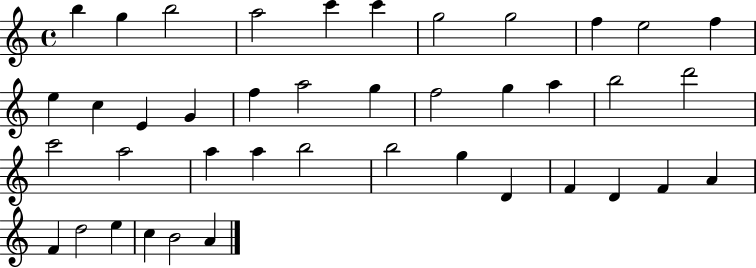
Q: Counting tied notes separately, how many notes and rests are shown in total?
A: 41